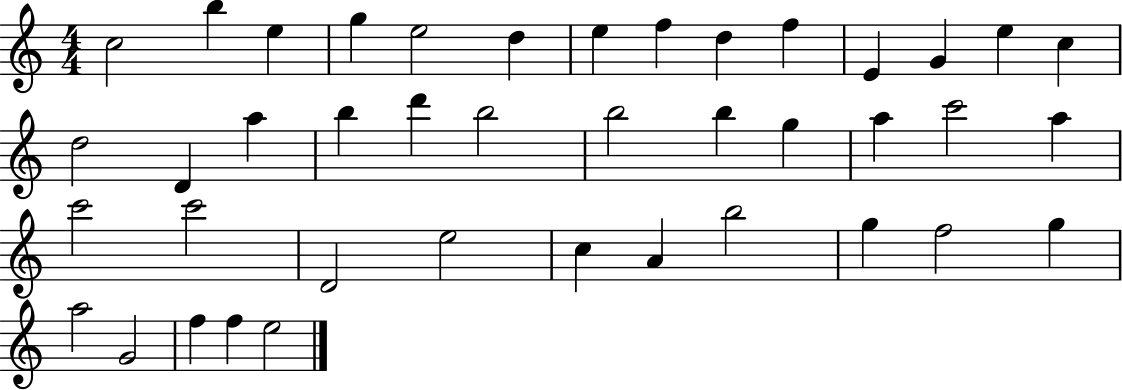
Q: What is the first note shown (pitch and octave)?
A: C5